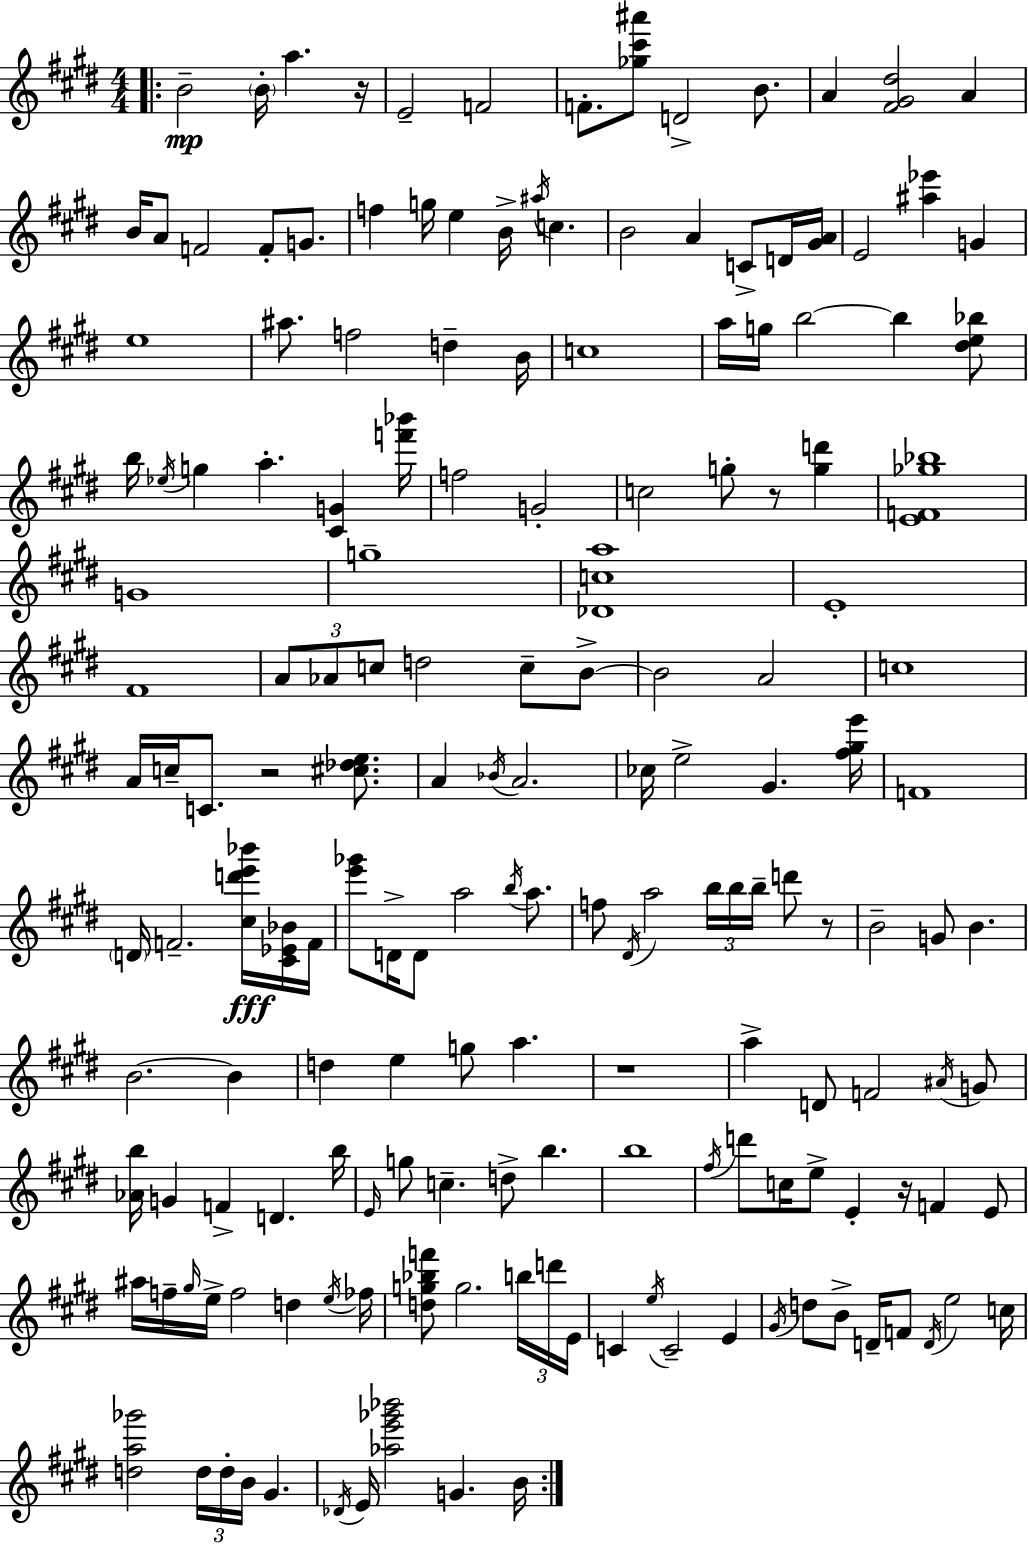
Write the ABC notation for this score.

X:1
T:
M:4/4
L:1/8
K:E
|: !mp!!tenuto!B4 .B/2 a3 z/2 | !tenuto!E4 =F4 | .=F3/2 [_gc'^a'] !accent!=D4 B3/2 | A2 [FGd]4 A2 |
B/2 A =F4 .=F =G3/2 | =f2 =g/2 e2 !accent!B/2 {/^a/2} =c3 | B4 A2 !accent!=C =D/2 [GA]/2 | E4 [^a_e']2 =G2 |
e8 | ^a3/2 =f4 !tenuto!=d2 B/2 | =c8 | a/2 =g/2 b4- b2 [de_b] |
b/2 {/_e/2} =g2 .a3 [C=G]2 [=f'_b']/2 | =f4 .=G4 | =c4 .=g z [=g=d']2 | [E=F_g_b]8 |
=G8 | !tenuto!=g8 | [_D=ca]8 | .E8 |
F8 | (3A _A =c =d4 !tenuto!=c !accent!B- | B4 A4 | =c8 |
A/2 !tenuto!=c/2 =C3/2 z4 [^c_de]3/2 | A2 {/_B/2} A6 | _c/2 !accent!e4 G3 [fge']/2 | =F8 |
=D/2 !tenuto!=F6 !fff![c=d'e'_b']/2 [C_E_B]/2 =F/2 | [e'_g'] !accent!=D/2 =D a4 {/b/2} a3/2 | =f {/D/2} a4 (3b/2 b/2 !tenuto!b/2 =d' z | !tenuto!B4 =G B3 |
B6- B2 | =d2 e2 =g a3 | z8 | !accent!a2 =D =F4 {/^A/2} =G |
[_Ab]/2 =G2 !accent!=F2 =D3 b/2 | {E/2} =g !tenuto!=c3 !accent!=d b3 | b8 | {/f/2} =d' =c/2 !accent!e .E2 z/2 =F2 E |
^a/2 !tenuto!=f/2 {g/2} !accent!e/2 =f4 =d2 {/e/2} _f/2 | [=d=g_b=f'] =g6 (3=b/2 =d'/2 E/2 | =C2 {/e/2} !tenuto!=C4 E2 | {/G/2} =d !accent!B !tenuto!=D/2 =F {/=D/2} e4 =c/2 |
[=da_g']4 (3=d/2 .=d/2 B/2 ^G3 | {/_D/2} E/2 [_ae'_g'_b']4 =G3 =B/2 :|